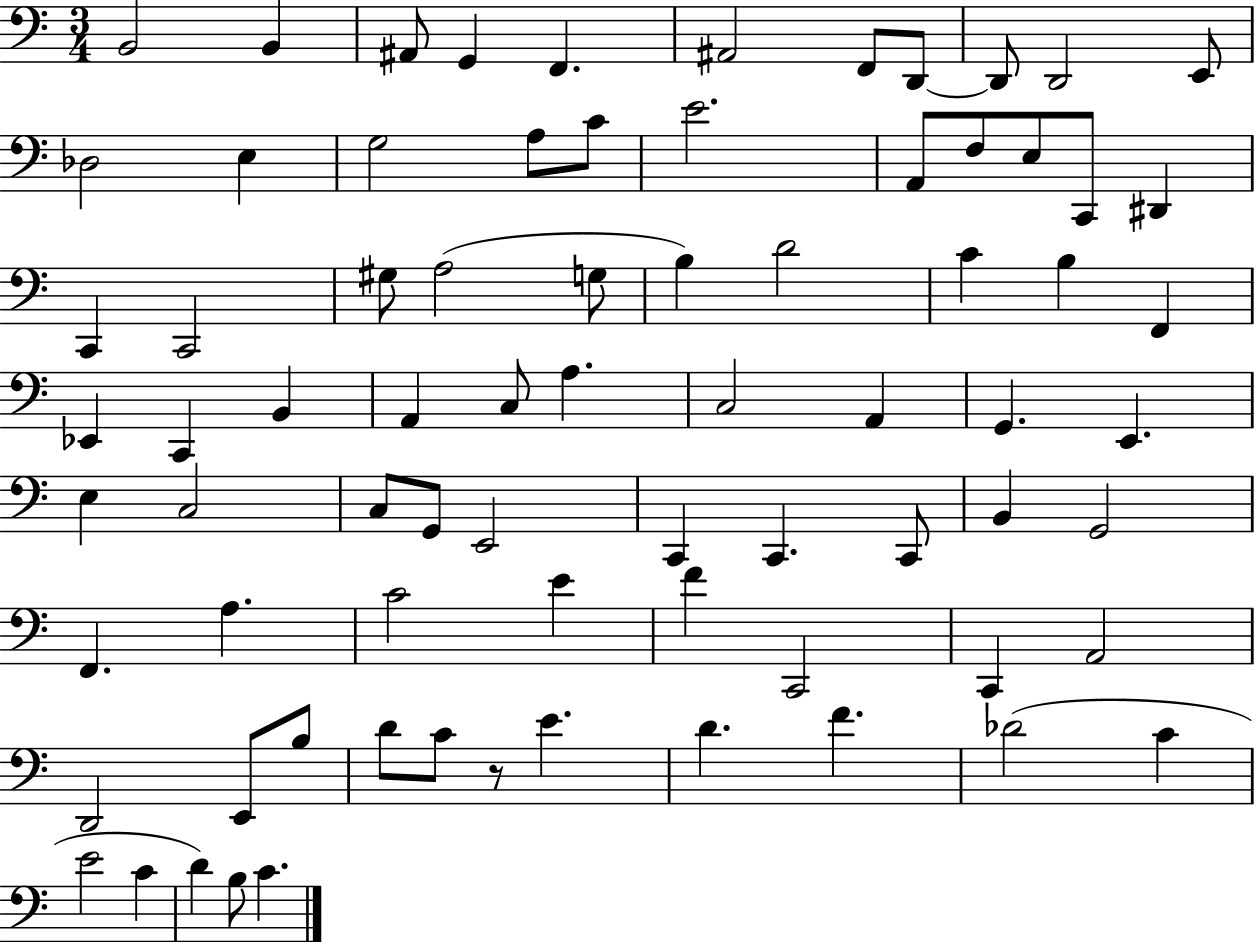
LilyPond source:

{
  \clef bass
  \numericTimeSignature
  \time 3/4
  \key c \major
  b,2 b,4 | ais,8 g,4 f,4. | ais,2 f,8 d,8~ | d,8 d,2 e,8 | \break des2 e4 | g2 a8 c'8 | e'2. | a,8 f8 e8 c,8 dis,4 | \break c,4 c,2 | gis8 a2( g8 | b4) d'2 | c'4 b4 f,4 | \break ees,4 c,4 b,4 | a,4 c8 a4. | c2 a,4 | g,4. e,4. | \break e4 c2 | c8 g,8 e,2 | c,4 c,4. c,8 | b,4 g,2 | \break f,4. a4. | c'2 e'4 | f'4 c,2 | c,4 a,2 | \break d,2 e,8 b8 | d'8 c'8 r8 e'4. | d'4. f'4. | des'2( c'4 | \break e'2 c'4 | d'4) b8 c'4. | \bar "|."
}